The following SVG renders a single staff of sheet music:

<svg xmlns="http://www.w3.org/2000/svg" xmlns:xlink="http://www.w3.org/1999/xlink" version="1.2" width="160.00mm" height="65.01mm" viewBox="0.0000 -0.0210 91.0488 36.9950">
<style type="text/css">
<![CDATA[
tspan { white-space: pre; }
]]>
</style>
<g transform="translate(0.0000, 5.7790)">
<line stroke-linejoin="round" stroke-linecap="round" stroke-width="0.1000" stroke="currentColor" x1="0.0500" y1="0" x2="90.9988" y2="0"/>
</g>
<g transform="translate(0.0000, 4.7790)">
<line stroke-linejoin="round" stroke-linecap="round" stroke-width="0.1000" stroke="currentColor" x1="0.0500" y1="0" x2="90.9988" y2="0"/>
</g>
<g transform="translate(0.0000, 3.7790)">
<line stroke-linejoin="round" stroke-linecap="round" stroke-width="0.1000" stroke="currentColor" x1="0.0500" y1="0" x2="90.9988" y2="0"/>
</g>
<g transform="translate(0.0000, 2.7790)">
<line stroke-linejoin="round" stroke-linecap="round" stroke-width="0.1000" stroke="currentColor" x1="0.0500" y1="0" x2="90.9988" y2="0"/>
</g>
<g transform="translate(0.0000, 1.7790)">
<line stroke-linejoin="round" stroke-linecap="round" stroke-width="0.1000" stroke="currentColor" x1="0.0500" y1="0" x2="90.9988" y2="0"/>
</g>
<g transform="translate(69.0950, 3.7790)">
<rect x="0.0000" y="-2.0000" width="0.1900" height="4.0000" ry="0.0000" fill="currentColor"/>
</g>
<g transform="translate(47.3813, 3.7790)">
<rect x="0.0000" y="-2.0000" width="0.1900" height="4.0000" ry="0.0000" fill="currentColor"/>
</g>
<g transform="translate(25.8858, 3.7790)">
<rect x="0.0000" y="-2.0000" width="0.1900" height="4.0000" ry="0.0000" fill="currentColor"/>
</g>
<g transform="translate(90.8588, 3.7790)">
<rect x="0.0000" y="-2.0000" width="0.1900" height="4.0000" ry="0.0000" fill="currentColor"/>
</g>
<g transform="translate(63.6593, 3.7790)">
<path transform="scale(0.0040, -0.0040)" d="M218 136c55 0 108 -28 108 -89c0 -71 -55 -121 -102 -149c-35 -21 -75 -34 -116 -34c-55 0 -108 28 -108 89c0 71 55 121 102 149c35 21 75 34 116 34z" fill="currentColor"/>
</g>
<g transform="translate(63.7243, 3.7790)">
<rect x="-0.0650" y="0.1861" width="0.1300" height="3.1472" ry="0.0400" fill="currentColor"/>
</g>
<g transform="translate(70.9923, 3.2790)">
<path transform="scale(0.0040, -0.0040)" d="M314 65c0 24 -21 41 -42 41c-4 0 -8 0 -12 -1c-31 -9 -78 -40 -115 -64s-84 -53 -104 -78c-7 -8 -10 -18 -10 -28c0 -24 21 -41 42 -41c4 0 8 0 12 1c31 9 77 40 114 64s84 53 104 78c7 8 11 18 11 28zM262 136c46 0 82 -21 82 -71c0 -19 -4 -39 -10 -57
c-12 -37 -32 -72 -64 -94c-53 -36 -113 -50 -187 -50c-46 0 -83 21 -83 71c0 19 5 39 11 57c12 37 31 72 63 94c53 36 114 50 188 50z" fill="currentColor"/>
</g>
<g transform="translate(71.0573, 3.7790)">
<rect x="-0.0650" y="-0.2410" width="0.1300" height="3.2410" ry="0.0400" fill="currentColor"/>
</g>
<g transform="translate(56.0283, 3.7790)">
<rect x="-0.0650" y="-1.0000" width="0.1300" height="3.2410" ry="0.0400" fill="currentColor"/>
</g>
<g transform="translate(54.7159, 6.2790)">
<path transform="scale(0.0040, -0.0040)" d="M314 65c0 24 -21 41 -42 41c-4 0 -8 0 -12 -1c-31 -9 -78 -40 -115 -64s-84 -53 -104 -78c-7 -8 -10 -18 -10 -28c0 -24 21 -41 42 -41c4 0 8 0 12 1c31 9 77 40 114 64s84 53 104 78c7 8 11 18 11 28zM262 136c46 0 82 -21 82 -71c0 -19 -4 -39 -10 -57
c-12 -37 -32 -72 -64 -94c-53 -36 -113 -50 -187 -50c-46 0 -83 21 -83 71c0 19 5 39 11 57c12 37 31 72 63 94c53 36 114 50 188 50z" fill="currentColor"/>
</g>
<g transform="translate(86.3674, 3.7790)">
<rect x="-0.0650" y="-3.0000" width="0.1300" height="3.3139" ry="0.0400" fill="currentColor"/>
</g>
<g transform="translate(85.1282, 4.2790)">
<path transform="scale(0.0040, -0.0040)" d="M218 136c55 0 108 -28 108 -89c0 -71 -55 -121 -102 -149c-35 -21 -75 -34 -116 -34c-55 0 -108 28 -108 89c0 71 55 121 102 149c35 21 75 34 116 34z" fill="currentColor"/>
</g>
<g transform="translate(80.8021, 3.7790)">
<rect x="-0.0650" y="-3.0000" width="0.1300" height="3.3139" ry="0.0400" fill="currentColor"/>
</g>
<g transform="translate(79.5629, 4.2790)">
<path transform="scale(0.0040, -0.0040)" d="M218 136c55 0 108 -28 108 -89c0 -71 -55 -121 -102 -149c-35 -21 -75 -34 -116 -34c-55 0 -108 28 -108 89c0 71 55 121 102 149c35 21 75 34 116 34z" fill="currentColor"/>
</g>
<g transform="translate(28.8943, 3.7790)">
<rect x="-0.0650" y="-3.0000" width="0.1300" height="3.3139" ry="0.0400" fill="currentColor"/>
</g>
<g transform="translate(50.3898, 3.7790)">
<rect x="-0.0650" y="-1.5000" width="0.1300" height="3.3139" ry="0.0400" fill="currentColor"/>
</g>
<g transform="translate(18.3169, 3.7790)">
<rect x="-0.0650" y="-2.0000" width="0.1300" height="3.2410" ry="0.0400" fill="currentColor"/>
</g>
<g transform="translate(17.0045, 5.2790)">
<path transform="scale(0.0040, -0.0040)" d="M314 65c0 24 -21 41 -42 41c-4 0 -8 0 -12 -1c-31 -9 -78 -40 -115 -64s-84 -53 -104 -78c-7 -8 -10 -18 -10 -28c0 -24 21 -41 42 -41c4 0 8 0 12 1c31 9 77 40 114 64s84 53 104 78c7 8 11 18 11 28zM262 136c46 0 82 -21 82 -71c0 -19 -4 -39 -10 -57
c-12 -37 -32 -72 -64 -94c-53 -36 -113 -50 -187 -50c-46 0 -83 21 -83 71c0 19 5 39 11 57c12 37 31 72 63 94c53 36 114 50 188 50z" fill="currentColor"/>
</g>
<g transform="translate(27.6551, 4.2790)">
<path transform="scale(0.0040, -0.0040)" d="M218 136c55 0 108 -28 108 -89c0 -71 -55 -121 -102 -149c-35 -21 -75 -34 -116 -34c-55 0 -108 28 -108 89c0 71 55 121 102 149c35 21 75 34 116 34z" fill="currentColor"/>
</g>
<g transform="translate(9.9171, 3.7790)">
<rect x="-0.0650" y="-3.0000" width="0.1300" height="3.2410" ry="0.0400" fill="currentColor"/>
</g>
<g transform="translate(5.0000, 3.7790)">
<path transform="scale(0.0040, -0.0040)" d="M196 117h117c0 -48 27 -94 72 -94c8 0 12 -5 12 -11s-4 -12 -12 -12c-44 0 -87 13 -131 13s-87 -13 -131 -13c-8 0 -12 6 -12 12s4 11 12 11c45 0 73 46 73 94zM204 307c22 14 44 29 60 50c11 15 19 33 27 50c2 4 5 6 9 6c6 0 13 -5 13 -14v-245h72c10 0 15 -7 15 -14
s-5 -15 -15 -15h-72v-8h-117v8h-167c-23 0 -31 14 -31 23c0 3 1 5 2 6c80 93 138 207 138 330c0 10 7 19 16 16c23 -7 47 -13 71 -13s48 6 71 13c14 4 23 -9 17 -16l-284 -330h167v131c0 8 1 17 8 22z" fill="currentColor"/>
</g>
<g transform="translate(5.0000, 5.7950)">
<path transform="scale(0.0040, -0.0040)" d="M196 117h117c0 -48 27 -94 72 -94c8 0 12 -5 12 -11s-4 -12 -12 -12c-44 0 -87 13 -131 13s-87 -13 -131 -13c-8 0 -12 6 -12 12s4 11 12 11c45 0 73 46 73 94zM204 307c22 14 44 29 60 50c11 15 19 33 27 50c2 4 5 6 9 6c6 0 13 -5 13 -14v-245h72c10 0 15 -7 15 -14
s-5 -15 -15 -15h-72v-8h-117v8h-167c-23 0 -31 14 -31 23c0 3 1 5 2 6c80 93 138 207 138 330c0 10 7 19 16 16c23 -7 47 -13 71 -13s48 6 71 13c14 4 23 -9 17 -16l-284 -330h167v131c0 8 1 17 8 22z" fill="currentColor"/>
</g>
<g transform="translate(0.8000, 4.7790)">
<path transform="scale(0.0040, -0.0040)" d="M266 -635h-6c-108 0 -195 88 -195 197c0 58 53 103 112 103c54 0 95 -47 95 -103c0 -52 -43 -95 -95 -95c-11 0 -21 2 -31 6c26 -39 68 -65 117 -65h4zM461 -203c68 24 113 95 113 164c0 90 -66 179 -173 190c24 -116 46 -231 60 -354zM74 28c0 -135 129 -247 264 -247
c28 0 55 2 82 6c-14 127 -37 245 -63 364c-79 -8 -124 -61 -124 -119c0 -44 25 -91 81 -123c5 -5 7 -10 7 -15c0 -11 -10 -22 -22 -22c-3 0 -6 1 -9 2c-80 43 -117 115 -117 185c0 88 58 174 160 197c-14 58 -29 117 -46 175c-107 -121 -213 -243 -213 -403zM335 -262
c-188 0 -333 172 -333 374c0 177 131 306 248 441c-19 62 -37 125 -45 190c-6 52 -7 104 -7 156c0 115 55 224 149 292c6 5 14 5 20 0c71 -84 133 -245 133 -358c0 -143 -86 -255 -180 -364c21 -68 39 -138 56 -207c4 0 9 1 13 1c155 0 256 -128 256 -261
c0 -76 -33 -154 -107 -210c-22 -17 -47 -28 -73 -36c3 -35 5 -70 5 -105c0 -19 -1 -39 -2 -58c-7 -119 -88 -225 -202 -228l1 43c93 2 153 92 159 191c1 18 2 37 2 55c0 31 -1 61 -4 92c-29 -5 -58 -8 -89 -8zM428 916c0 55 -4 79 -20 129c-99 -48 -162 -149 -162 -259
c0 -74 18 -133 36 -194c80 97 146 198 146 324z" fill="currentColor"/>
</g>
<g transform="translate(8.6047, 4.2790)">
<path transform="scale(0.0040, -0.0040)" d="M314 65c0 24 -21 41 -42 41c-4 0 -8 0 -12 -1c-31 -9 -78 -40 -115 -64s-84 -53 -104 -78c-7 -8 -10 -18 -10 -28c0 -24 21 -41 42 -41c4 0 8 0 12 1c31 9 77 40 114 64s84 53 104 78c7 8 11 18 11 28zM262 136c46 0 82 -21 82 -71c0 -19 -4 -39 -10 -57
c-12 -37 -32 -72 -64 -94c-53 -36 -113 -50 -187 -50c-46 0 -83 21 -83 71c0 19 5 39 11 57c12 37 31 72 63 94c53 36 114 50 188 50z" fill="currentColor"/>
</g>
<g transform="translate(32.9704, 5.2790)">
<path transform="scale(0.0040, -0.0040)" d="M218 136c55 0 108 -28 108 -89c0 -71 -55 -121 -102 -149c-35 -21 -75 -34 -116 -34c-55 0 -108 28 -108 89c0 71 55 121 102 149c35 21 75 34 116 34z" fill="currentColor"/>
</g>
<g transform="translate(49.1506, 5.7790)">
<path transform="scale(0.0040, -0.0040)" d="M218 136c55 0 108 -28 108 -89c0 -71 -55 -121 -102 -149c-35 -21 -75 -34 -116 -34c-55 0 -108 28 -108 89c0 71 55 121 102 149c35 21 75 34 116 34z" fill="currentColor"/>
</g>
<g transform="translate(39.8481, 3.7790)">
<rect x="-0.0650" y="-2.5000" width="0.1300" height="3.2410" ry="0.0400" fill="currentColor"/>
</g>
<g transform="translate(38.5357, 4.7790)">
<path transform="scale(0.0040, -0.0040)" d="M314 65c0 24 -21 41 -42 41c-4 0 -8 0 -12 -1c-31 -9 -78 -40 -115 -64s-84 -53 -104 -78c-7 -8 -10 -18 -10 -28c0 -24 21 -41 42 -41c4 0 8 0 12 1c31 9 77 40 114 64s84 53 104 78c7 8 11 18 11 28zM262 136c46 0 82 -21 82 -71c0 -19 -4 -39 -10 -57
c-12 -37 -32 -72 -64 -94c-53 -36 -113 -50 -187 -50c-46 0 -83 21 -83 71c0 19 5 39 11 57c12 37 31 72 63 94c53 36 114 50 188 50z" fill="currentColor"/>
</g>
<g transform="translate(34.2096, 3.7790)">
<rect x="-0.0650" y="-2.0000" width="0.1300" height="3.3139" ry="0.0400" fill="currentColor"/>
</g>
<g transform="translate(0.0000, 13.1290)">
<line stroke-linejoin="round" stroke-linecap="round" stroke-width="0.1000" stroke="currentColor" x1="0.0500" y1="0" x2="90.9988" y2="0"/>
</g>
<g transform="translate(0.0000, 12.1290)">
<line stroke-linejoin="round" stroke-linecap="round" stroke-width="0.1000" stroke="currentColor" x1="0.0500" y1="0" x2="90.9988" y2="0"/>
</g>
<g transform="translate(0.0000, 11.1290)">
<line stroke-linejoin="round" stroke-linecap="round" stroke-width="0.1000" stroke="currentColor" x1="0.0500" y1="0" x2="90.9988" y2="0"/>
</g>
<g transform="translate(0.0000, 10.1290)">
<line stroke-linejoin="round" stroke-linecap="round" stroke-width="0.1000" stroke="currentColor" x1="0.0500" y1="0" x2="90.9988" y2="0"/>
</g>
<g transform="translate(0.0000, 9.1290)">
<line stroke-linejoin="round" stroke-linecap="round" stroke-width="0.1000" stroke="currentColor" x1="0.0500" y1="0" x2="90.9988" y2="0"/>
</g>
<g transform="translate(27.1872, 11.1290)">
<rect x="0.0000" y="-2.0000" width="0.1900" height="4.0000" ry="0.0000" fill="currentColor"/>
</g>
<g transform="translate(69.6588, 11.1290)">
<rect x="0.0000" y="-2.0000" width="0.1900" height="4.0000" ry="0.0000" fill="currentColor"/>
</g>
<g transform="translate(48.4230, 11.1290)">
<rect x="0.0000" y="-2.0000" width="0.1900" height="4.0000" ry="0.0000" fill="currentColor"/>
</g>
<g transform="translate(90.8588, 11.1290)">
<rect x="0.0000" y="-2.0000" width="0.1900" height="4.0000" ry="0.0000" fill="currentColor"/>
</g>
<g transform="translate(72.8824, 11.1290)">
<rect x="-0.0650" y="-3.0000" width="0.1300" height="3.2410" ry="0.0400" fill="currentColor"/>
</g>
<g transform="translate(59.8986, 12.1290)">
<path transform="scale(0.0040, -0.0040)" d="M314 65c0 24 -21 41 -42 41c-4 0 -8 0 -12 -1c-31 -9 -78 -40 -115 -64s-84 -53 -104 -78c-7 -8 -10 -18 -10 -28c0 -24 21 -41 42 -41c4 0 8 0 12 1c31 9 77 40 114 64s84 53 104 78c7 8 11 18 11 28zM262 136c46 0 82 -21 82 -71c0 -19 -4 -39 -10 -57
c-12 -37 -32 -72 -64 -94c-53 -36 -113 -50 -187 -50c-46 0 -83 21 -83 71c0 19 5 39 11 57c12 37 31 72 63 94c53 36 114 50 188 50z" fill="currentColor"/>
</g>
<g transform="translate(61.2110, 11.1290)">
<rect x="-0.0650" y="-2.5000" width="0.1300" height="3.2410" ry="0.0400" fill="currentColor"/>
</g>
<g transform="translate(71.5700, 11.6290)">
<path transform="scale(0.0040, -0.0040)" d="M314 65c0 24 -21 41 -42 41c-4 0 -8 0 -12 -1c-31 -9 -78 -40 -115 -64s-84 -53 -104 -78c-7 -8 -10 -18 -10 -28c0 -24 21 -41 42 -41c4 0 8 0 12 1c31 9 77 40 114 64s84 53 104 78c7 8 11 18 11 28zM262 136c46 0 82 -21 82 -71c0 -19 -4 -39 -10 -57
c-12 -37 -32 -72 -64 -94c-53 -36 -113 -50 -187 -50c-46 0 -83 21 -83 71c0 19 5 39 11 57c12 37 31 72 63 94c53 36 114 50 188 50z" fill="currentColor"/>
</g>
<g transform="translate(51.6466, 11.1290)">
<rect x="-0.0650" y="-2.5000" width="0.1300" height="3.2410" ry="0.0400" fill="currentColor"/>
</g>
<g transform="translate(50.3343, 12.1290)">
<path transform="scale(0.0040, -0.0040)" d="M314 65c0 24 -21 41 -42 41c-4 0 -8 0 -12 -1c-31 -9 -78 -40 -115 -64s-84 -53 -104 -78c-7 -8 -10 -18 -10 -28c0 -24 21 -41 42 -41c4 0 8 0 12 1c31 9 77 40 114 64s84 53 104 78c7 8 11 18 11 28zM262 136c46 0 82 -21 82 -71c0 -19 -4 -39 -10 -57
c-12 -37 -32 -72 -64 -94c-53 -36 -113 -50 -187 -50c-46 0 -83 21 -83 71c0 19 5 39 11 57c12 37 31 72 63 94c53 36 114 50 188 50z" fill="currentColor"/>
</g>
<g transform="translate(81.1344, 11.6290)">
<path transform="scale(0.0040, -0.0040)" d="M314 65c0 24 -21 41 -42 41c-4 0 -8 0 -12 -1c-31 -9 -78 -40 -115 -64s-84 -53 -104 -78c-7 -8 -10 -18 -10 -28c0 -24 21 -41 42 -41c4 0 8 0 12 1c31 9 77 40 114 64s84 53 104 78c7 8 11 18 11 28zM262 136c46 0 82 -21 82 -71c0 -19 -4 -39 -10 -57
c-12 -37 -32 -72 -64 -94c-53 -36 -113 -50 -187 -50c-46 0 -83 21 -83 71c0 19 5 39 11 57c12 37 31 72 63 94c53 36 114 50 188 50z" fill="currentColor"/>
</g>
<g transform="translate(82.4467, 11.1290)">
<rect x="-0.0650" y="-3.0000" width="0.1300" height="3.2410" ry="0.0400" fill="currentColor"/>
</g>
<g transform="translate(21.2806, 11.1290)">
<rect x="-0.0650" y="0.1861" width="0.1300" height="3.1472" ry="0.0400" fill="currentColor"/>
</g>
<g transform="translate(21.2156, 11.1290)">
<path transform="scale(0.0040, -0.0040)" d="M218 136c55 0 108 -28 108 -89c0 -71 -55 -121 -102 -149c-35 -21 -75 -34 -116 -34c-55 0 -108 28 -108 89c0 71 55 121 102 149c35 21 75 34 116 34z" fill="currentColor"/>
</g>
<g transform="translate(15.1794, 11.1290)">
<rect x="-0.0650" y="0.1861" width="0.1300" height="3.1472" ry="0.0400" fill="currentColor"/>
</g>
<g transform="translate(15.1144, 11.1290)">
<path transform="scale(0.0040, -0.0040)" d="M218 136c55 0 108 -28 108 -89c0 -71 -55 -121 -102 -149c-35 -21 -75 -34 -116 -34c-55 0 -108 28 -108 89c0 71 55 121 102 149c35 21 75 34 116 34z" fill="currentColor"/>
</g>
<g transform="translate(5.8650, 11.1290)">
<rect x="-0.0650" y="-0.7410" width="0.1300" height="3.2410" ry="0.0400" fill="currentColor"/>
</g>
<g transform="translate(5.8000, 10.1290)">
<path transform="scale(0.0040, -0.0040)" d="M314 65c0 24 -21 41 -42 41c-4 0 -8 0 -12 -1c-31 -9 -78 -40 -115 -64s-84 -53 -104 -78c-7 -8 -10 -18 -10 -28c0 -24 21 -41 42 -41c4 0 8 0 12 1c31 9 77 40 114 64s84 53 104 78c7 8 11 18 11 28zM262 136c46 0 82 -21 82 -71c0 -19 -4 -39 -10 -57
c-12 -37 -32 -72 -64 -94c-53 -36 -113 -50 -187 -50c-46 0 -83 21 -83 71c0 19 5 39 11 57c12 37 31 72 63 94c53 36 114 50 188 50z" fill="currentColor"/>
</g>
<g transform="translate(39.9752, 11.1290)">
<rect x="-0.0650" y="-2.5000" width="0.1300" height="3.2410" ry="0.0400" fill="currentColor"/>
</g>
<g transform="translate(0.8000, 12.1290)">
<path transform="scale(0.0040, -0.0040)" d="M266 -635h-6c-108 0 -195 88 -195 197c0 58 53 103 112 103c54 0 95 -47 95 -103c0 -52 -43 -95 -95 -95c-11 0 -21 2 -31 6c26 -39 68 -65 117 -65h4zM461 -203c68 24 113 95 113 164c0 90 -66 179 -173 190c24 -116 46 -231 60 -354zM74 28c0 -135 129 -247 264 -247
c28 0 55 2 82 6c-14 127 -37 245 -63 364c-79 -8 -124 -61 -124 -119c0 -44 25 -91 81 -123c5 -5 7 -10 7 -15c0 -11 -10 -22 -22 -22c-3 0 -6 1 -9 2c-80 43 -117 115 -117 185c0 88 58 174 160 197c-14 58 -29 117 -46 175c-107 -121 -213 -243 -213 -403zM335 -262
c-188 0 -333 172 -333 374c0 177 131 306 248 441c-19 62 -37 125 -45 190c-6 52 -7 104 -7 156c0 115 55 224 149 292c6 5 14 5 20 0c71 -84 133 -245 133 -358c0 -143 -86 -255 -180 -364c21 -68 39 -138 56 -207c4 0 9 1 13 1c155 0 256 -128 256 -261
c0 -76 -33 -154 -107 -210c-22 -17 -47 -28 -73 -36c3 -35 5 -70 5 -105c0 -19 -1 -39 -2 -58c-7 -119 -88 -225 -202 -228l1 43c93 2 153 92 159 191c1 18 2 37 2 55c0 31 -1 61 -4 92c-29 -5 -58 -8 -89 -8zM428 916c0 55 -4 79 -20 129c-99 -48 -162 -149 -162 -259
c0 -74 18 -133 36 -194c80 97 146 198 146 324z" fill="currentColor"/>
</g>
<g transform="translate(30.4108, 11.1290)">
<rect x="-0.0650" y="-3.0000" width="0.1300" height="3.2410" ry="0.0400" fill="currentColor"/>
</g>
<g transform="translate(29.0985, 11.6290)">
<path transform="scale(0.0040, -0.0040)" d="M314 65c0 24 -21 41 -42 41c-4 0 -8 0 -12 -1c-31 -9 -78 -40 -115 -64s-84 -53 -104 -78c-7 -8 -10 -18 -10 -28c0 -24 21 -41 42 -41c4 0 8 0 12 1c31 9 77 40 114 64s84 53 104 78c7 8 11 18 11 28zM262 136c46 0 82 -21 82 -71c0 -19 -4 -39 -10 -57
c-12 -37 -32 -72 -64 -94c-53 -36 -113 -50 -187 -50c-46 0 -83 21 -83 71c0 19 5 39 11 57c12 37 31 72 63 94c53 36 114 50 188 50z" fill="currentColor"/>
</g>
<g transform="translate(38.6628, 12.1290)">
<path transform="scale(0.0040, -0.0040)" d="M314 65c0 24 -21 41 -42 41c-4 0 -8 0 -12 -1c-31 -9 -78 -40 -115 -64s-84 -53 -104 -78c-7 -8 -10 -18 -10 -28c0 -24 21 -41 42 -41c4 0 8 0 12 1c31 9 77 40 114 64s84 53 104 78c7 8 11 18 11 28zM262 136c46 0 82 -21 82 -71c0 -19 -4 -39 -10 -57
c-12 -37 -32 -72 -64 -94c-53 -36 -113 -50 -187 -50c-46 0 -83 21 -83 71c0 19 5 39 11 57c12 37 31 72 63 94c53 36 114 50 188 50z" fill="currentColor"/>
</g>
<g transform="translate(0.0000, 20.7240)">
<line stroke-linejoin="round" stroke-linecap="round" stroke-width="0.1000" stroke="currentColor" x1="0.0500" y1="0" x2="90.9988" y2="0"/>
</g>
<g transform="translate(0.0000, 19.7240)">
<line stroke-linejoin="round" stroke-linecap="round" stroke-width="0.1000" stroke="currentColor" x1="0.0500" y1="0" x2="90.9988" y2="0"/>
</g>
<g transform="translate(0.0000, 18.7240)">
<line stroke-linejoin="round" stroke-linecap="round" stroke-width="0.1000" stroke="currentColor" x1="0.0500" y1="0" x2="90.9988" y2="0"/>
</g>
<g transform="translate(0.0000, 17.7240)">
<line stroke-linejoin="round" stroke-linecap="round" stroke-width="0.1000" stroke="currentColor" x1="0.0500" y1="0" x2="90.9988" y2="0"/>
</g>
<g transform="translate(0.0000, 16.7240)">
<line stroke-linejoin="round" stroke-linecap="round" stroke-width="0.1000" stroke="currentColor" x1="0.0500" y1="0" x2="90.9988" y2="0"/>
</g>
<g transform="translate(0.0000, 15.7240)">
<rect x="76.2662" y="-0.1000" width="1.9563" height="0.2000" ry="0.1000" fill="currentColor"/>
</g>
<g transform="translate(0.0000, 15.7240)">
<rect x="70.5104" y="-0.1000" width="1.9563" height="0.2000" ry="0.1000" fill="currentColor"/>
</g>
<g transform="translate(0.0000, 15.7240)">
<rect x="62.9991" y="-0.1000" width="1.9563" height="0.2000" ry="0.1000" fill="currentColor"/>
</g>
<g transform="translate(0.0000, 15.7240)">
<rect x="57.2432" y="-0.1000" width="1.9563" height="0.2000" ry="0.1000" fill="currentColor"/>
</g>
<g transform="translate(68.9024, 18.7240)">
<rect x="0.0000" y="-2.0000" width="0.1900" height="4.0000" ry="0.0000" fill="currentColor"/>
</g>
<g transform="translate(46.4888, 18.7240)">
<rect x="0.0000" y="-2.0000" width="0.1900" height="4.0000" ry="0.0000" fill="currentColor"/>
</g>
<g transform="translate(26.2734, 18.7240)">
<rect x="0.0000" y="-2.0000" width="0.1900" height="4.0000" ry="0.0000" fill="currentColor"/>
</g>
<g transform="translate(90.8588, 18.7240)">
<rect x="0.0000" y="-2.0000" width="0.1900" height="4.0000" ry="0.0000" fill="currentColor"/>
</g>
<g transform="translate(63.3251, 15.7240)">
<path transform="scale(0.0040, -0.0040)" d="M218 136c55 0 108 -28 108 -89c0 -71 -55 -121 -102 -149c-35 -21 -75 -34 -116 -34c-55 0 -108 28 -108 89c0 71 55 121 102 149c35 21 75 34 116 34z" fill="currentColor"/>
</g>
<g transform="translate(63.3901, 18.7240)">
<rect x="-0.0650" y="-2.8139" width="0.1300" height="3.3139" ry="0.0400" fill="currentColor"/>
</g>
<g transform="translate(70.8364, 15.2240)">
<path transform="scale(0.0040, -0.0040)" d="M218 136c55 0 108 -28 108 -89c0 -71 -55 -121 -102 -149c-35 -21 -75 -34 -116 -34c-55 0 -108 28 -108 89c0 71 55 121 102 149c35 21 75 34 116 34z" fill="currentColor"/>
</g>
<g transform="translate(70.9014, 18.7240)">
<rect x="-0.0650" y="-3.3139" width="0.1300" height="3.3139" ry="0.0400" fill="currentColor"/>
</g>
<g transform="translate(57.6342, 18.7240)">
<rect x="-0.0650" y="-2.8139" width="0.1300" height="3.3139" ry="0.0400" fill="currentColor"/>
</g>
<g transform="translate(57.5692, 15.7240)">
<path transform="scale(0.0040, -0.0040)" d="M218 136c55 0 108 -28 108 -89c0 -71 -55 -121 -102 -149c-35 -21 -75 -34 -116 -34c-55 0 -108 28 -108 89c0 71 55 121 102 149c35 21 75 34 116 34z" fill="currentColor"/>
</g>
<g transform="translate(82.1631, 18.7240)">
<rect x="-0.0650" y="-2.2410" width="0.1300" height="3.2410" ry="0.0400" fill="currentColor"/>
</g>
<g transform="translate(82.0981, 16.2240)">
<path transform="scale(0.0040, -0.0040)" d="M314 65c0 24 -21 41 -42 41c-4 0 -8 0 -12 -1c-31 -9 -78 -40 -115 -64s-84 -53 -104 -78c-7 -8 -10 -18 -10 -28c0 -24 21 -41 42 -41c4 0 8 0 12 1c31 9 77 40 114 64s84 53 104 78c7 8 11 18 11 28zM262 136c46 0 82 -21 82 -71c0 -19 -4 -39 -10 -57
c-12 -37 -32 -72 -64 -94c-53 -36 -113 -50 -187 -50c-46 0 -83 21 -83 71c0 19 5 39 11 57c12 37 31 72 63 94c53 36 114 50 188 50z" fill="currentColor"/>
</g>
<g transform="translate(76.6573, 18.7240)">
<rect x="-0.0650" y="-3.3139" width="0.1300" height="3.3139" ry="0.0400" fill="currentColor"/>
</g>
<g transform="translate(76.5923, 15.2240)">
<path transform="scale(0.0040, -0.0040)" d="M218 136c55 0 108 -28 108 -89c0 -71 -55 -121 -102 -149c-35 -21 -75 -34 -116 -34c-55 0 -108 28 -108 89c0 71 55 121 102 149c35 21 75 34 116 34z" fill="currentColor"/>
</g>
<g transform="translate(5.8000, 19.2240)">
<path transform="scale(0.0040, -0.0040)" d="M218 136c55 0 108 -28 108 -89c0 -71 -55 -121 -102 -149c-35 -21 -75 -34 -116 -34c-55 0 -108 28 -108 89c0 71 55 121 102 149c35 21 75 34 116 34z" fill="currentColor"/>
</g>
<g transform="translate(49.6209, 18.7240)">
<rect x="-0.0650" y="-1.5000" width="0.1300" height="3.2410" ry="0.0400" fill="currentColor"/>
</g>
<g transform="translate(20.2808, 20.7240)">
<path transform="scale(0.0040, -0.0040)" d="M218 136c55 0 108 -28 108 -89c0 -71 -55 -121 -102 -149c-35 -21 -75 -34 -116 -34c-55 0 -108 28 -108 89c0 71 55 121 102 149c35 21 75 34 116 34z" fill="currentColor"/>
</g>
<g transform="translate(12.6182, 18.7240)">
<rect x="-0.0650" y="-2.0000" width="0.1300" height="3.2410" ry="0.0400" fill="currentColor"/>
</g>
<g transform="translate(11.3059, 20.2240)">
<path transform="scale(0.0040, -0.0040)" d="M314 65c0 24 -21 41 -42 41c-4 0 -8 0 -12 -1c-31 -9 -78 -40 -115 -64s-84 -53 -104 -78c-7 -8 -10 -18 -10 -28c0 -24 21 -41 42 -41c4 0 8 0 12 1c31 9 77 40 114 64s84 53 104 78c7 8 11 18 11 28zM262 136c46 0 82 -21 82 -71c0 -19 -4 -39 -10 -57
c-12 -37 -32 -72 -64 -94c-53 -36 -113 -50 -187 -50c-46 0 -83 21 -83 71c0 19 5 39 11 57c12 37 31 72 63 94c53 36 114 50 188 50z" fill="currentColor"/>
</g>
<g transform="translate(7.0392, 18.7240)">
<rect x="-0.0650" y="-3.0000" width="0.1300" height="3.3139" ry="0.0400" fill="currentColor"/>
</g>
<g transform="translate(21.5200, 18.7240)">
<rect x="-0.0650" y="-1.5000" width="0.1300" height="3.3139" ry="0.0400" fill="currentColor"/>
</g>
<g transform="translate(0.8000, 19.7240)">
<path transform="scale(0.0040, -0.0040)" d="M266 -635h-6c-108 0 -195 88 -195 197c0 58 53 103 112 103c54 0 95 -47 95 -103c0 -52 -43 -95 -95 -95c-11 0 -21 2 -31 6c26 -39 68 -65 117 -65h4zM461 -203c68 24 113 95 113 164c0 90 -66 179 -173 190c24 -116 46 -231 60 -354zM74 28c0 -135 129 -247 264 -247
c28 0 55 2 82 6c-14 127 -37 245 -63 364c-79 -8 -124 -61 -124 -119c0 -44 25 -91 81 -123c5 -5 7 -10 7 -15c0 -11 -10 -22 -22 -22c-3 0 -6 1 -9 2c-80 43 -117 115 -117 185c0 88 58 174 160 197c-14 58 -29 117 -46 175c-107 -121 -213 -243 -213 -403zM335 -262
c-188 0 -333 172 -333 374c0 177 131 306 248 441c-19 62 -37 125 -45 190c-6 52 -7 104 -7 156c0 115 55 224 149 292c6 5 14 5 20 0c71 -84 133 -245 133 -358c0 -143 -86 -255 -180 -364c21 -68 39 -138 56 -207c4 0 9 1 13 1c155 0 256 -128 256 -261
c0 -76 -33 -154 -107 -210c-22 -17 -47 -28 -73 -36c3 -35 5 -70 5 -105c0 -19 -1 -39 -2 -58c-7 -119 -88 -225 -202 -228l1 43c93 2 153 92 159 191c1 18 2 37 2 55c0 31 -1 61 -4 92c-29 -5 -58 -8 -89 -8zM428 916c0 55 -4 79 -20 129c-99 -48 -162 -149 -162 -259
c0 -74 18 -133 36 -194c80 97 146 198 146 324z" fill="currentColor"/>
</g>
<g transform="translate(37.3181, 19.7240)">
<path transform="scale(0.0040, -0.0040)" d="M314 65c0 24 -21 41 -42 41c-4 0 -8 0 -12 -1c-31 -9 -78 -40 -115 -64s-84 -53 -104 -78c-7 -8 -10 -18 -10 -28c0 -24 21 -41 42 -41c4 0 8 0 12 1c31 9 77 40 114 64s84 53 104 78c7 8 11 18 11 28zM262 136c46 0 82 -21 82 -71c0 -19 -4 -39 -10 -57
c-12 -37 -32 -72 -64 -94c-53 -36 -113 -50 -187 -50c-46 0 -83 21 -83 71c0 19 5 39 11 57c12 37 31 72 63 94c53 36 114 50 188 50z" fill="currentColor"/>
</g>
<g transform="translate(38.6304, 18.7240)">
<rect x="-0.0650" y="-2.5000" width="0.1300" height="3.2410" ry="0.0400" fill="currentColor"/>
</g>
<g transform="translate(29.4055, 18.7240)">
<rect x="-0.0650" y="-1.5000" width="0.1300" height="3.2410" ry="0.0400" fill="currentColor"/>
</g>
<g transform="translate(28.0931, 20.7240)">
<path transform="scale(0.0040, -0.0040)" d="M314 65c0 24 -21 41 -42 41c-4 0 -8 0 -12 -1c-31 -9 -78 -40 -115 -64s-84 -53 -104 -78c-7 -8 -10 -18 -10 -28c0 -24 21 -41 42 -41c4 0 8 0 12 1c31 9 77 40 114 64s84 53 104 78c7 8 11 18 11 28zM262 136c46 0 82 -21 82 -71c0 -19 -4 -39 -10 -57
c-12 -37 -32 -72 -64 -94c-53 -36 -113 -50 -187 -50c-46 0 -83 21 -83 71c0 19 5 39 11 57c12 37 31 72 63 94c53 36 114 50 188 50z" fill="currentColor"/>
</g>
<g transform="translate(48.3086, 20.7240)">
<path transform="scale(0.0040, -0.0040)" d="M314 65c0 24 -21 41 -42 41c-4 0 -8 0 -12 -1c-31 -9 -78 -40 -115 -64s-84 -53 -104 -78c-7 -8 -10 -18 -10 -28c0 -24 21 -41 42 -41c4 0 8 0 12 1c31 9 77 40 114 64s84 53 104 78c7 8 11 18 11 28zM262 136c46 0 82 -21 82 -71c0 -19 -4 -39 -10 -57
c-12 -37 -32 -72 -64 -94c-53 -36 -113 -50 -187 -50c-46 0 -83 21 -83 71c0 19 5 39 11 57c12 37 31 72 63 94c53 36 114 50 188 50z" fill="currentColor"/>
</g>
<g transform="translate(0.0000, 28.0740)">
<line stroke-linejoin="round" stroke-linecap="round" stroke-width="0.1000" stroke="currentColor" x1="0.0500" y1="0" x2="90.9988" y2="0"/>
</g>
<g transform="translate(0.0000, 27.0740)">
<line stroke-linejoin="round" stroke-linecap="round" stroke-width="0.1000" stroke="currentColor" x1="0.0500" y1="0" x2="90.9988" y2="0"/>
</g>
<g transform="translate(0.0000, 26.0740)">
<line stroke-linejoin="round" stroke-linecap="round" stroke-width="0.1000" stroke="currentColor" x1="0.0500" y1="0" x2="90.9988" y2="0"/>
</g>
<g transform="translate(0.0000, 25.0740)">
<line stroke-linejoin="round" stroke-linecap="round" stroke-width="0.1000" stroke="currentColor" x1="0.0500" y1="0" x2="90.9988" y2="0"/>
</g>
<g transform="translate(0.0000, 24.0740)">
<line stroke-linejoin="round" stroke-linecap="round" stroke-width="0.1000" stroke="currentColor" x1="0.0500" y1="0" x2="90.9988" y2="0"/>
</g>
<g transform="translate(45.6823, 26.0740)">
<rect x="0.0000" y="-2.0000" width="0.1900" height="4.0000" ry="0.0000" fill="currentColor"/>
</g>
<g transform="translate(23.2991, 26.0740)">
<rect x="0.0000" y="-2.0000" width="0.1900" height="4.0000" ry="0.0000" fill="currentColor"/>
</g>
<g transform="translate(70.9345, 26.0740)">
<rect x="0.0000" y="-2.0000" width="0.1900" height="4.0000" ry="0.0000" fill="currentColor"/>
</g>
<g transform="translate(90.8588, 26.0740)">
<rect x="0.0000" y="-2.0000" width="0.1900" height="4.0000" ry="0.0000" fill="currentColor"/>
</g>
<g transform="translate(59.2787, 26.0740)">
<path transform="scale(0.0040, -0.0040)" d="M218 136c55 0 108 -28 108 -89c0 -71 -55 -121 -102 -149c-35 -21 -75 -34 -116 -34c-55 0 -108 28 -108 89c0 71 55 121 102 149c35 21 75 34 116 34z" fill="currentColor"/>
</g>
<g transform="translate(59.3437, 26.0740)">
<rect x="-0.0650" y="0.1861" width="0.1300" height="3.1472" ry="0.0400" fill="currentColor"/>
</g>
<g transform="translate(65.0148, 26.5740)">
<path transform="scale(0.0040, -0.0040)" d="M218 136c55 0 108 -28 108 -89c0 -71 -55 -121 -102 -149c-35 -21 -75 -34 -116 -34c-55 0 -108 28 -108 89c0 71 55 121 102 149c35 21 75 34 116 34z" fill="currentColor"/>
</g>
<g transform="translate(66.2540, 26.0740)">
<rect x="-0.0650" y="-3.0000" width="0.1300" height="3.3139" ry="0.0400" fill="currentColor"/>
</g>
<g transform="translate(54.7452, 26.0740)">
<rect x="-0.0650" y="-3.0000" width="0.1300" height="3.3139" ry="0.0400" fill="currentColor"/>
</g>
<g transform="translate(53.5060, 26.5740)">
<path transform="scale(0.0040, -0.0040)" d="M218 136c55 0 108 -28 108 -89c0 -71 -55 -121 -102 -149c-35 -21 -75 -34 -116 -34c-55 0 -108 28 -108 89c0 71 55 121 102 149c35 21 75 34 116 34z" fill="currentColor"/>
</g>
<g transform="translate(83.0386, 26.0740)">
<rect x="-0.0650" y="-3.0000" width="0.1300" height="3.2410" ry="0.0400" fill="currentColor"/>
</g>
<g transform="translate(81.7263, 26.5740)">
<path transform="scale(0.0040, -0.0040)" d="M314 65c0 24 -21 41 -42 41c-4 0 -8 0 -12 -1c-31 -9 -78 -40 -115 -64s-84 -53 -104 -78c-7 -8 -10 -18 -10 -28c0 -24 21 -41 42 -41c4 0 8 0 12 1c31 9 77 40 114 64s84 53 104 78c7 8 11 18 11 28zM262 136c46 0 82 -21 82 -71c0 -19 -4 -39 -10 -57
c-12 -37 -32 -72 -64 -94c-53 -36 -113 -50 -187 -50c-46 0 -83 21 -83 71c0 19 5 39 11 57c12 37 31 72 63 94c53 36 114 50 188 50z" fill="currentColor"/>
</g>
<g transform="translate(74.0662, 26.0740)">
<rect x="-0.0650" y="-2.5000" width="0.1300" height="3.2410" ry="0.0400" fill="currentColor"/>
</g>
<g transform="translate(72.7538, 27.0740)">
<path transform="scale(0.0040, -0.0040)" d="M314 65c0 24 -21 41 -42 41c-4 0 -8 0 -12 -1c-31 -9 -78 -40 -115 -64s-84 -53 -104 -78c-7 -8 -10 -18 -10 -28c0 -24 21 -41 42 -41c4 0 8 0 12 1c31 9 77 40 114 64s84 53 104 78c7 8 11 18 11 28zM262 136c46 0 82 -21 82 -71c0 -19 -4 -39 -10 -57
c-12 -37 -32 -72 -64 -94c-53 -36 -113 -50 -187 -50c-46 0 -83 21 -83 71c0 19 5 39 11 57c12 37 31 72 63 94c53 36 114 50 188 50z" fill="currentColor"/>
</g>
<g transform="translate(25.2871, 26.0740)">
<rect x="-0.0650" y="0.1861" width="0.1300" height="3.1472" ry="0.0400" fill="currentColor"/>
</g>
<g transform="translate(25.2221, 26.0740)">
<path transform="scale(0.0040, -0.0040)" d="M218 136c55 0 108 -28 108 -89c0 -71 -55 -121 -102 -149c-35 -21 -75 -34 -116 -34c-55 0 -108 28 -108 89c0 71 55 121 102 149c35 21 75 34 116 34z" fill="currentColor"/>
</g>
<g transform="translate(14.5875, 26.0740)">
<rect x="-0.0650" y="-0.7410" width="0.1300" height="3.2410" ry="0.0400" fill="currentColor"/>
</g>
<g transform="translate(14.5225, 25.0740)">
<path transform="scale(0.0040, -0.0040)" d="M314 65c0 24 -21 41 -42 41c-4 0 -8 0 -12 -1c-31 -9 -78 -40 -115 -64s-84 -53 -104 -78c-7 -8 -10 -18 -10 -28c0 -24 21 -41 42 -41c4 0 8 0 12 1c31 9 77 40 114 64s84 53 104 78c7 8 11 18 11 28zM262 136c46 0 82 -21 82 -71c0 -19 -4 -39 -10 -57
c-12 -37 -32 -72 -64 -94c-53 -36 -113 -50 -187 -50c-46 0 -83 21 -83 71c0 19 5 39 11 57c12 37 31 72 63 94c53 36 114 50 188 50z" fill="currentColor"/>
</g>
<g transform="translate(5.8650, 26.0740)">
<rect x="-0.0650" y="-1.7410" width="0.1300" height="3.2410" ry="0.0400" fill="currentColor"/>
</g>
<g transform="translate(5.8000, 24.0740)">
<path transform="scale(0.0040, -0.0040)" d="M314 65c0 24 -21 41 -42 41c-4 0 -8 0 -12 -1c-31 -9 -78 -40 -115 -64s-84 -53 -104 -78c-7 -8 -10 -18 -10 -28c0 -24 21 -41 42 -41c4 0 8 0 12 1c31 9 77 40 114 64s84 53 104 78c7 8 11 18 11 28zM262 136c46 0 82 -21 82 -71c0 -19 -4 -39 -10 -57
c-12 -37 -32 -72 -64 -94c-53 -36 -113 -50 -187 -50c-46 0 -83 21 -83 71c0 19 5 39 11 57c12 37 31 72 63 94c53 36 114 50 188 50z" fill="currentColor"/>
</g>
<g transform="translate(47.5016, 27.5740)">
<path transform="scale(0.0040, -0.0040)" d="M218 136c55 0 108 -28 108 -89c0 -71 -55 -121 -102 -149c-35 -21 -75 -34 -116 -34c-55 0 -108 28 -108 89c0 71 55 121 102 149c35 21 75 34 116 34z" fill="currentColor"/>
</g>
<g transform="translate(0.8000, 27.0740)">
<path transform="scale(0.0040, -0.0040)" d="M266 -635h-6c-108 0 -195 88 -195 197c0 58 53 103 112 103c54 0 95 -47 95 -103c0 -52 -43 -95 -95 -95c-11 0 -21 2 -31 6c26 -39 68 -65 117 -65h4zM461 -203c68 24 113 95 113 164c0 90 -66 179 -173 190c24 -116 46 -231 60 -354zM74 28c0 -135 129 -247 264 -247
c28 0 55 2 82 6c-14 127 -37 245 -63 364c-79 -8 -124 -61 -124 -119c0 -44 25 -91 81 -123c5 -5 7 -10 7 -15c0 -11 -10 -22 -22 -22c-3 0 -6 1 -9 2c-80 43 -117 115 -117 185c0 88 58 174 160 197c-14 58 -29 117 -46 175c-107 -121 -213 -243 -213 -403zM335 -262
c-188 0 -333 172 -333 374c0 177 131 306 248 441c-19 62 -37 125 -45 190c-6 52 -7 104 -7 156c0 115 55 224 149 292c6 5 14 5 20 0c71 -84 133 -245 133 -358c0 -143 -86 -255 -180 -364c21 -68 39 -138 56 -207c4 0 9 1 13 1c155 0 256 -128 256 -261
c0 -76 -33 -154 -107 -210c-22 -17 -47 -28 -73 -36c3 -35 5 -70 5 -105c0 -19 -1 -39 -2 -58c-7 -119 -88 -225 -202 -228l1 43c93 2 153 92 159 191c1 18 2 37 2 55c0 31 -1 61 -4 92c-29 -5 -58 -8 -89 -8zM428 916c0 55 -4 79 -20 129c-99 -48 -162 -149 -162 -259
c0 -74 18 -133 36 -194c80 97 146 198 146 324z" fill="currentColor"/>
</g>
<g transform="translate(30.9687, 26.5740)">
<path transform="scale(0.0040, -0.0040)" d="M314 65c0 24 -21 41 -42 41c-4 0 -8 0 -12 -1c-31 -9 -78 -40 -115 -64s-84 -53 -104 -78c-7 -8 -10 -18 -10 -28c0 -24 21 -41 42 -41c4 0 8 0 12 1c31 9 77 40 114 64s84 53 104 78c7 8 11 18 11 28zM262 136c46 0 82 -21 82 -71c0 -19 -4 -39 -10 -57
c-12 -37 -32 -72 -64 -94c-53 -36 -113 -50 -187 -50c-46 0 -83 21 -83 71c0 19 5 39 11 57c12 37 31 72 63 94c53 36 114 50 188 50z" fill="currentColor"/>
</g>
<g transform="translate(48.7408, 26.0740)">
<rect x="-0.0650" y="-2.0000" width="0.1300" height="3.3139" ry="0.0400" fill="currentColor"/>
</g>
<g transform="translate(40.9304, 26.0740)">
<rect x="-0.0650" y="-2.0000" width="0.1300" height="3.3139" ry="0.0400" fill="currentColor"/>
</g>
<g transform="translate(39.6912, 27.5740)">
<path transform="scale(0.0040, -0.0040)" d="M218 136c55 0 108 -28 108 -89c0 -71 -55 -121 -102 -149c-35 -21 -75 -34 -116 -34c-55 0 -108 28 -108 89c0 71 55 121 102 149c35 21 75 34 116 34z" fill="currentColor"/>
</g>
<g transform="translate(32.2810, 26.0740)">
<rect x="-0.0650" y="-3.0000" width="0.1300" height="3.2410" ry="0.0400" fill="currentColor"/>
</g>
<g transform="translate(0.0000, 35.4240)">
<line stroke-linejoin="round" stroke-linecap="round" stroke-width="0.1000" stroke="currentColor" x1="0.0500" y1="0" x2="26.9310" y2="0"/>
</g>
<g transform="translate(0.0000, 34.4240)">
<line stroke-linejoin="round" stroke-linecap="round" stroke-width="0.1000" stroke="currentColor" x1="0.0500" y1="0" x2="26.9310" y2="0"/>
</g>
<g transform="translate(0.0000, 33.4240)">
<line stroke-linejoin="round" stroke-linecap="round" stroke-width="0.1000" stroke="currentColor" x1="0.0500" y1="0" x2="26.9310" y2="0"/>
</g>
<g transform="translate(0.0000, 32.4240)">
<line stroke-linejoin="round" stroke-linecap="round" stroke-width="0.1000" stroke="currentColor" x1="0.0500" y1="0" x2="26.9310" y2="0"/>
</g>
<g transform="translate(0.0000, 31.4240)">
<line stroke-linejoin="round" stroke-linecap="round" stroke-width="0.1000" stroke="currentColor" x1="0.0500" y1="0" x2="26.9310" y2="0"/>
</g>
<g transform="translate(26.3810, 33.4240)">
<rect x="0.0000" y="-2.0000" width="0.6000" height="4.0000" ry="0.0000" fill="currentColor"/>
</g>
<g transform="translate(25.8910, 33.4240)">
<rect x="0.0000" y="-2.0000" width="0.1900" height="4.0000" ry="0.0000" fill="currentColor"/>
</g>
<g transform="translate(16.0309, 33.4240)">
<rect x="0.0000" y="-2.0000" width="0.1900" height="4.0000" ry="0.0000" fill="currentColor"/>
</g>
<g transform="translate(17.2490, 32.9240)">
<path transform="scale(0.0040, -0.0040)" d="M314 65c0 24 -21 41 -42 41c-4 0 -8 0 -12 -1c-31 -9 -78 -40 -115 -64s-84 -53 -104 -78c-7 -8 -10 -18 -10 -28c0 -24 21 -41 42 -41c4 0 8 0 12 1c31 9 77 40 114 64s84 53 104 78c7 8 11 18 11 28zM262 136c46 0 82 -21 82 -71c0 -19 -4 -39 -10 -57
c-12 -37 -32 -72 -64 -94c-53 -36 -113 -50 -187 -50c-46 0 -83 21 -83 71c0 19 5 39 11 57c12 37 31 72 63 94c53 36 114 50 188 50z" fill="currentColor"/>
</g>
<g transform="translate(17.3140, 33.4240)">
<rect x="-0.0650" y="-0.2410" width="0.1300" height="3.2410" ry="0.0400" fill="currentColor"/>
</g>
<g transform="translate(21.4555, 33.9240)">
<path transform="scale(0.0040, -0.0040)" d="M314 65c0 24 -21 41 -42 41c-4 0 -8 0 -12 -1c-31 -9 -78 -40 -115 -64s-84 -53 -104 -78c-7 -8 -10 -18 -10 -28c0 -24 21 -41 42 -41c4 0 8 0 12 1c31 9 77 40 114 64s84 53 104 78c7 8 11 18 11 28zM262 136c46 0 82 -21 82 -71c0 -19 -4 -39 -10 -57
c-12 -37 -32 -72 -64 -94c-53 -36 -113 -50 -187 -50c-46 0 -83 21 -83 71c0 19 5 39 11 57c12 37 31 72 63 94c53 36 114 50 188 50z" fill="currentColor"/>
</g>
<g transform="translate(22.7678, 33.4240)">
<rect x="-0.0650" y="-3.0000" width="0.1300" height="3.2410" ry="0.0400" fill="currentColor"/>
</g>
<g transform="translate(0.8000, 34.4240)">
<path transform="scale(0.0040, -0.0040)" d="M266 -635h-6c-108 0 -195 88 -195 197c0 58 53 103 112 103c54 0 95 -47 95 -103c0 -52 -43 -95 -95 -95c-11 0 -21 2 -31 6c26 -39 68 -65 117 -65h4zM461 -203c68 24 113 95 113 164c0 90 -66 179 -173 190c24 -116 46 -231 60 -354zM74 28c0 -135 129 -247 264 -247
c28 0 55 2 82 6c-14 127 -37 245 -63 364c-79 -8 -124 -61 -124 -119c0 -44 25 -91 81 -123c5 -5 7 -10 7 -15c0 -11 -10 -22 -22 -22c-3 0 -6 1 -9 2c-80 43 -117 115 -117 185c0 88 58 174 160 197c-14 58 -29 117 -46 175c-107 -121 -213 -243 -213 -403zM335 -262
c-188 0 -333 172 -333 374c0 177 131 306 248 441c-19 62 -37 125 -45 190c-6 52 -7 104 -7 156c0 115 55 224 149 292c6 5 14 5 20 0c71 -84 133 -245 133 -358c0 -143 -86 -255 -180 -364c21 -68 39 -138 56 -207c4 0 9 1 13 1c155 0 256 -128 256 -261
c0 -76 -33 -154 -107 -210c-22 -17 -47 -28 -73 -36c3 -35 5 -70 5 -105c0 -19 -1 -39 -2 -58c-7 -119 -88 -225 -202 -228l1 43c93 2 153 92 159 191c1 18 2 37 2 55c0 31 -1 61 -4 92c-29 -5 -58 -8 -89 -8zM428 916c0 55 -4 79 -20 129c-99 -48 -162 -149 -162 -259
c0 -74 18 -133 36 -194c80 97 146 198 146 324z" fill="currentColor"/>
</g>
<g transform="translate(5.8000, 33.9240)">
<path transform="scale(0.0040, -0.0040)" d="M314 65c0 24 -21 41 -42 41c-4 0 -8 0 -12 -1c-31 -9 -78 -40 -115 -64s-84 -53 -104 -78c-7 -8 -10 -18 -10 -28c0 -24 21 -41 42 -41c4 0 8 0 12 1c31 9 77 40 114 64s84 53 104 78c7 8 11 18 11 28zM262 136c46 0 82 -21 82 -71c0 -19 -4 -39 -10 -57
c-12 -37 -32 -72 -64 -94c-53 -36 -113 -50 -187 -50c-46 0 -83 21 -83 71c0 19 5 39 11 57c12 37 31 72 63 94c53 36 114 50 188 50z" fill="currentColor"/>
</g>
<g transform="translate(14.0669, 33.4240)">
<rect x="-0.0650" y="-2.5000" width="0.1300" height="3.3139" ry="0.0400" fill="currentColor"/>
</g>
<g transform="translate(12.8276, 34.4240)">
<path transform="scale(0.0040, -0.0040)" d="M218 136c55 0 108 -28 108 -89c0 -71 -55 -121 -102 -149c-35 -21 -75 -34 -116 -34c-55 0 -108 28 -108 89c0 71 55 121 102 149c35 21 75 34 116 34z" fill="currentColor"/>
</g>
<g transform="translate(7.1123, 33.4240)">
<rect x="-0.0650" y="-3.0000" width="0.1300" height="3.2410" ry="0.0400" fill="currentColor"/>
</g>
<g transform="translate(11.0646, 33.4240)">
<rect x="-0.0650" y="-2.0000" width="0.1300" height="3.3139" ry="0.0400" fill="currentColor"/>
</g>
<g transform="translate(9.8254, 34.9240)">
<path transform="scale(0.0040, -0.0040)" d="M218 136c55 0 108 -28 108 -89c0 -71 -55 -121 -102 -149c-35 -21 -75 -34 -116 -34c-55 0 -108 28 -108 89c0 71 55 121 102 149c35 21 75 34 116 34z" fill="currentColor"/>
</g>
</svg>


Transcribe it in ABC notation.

X:1
T:
M:4/4
L:1/8
K:C
A4 F4 | A2 F2 G4 | E2 D4 B2 | c4 A2 A2 |
d4 B2 B2 | A4 G4 | G4 G4 | A4 A4 |
A2 F4 E2 | E4 G4 | E4 a2 a2 | b2 b2 g4 |
f4 d4 | B2 A4 F2 | F2 A2 B2 A2 | G4 A4 |
A4 F2 G2 | c4 A4 |]